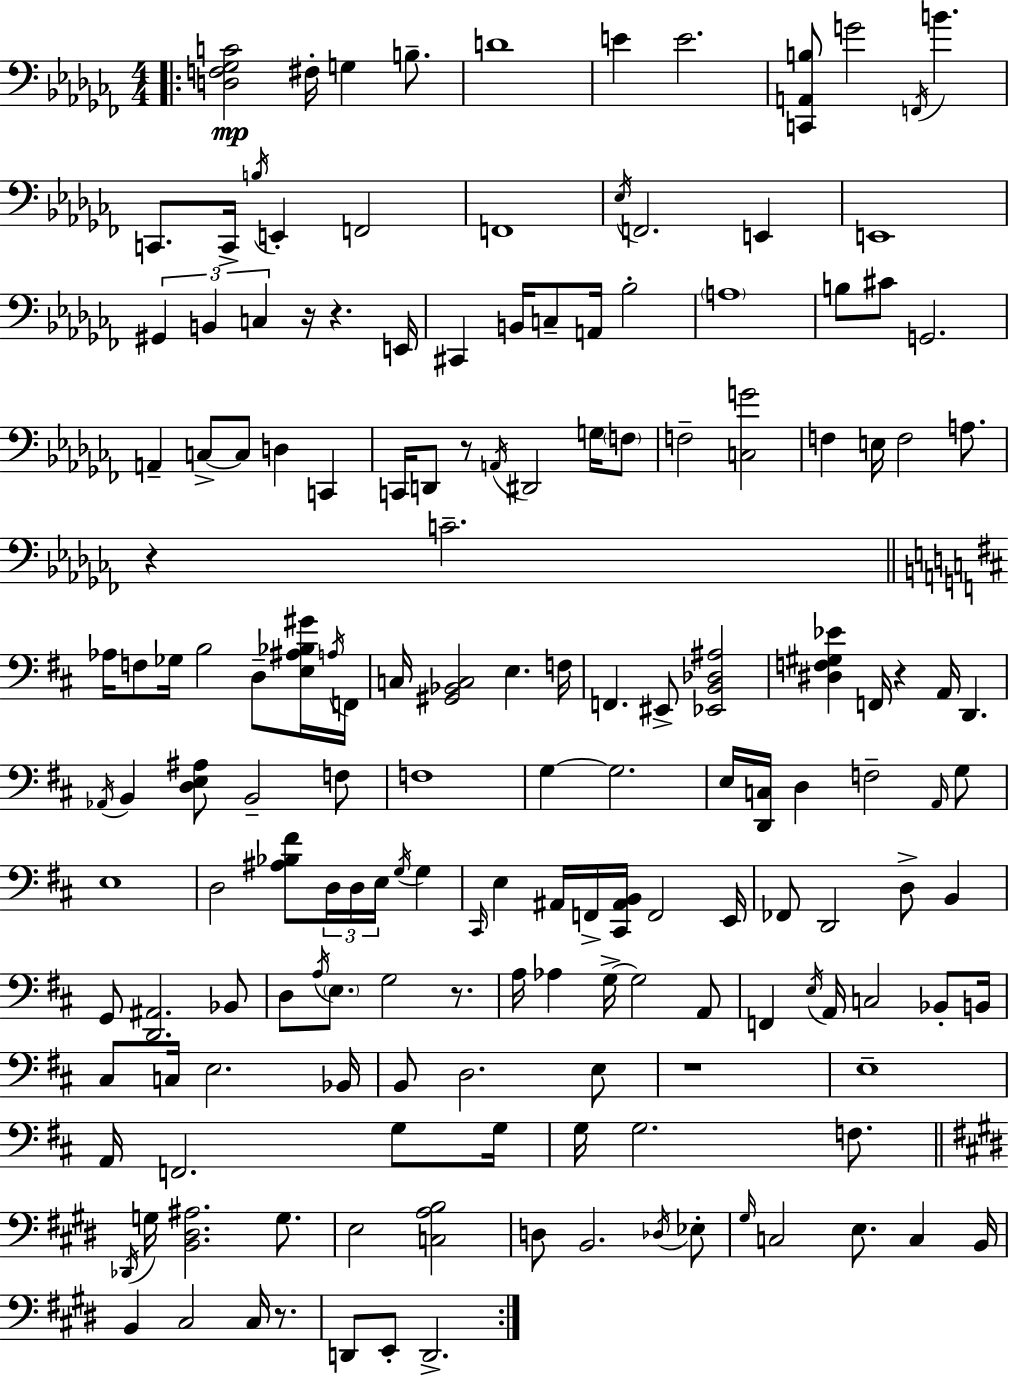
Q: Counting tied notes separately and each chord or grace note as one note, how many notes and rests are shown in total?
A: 166